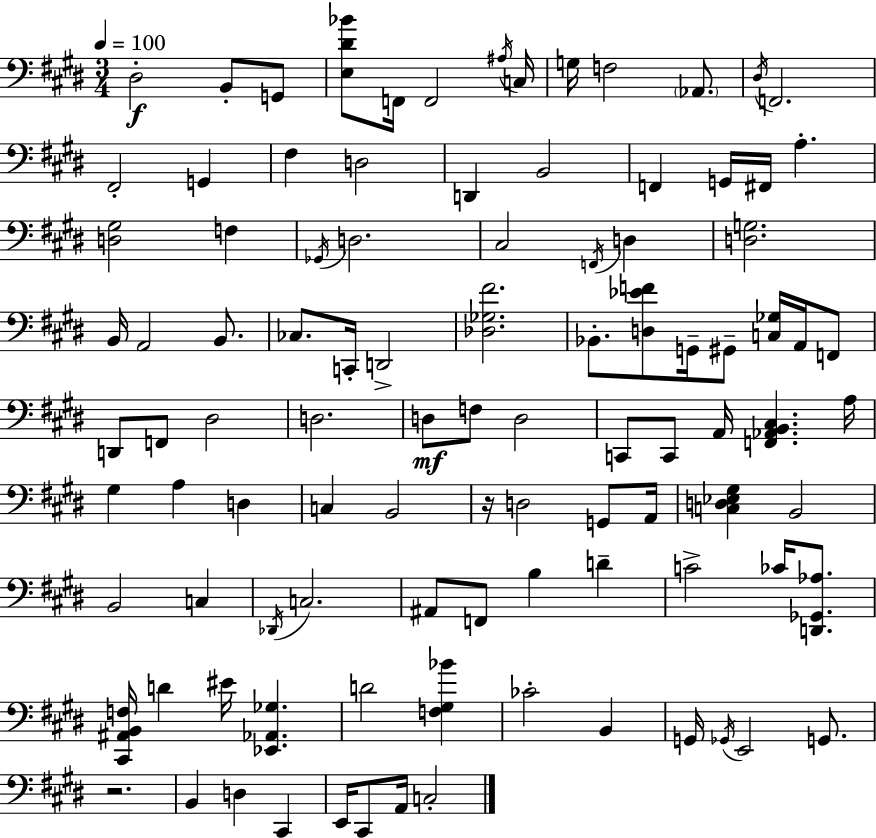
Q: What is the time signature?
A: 3/4